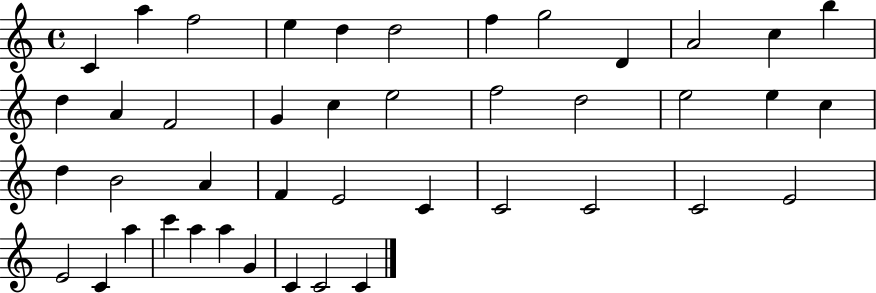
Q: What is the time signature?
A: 4/4